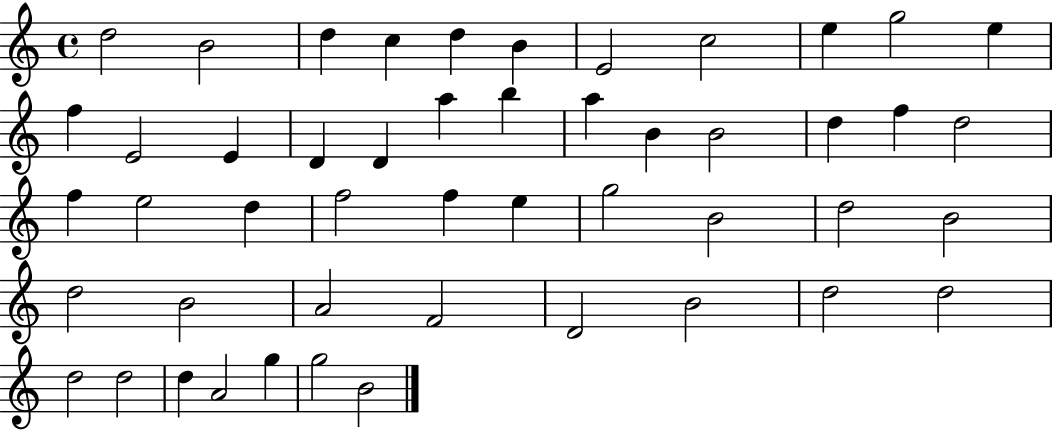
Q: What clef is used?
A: treble